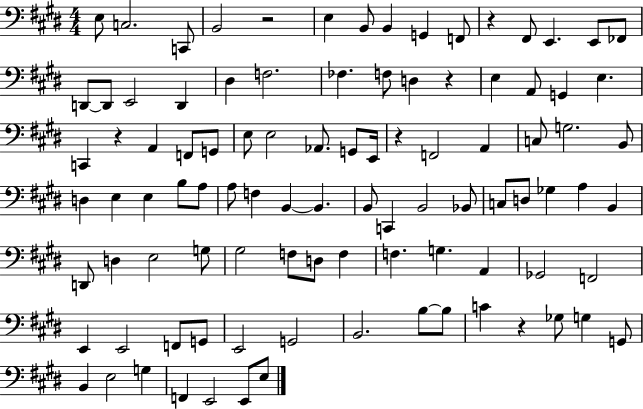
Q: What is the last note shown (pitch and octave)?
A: E3